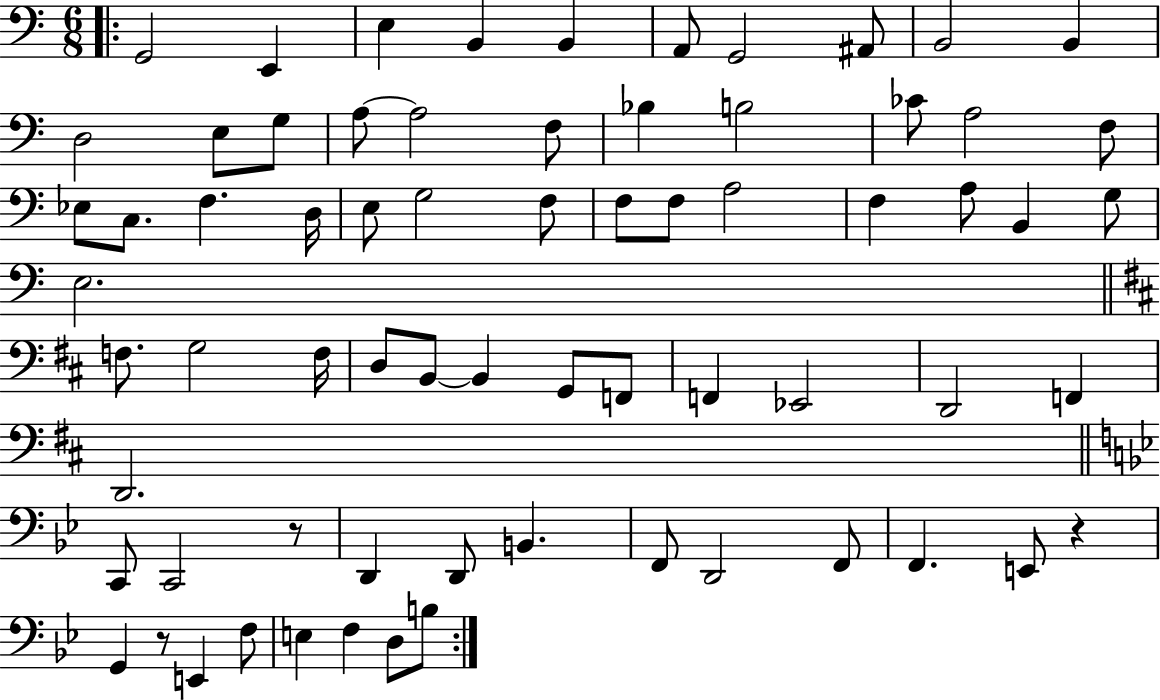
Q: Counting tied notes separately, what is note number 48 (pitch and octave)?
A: F2